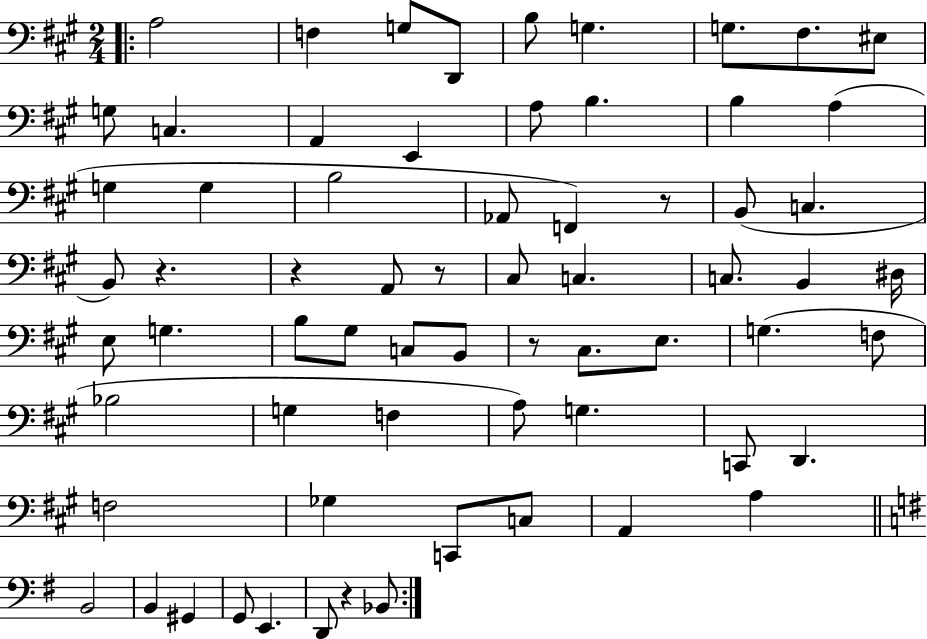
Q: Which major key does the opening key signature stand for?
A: A major